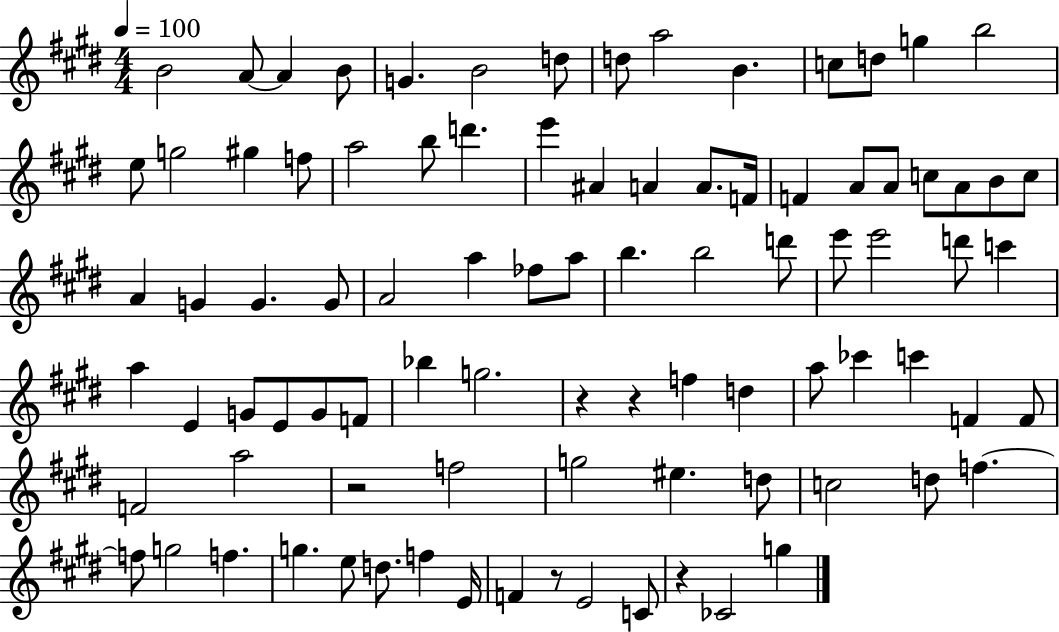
B4/h A4/e A4/q B4/e G4/q. B4/h D5/e D5/e A5/h B4/q. C5/e D5/e G5/q B5/h E5/e G5/h G#5/q F5/e A5/h B5/e D6/q. E6/q A#4/q A4/q A4/e. F4/s F4/q A4/e A4/e C5/e A4/e B4/e C5/e A4/q G4/q G4/q. G4/e A4/h A5/q Fb5/e A5/e B5/q. B5/h D6/e E6/e E6/h D6/e C6/q A5/q E4/q G4/e E4/e G4/e F4/e Bb5/q G5/h. R/q R/q F5/q D5/q A5/e Cb6/q C6/q F4/q F4/e F4/h A5/h R/h F5/h G5/h E#5/q. D5/e C5/h D5/e F5/q. F5/e G5/h F5/q. G5/q. E5/e D5/e. F5/q E4/s F4/q R/e E4/h C4/e R/q Cb4/h G5/q